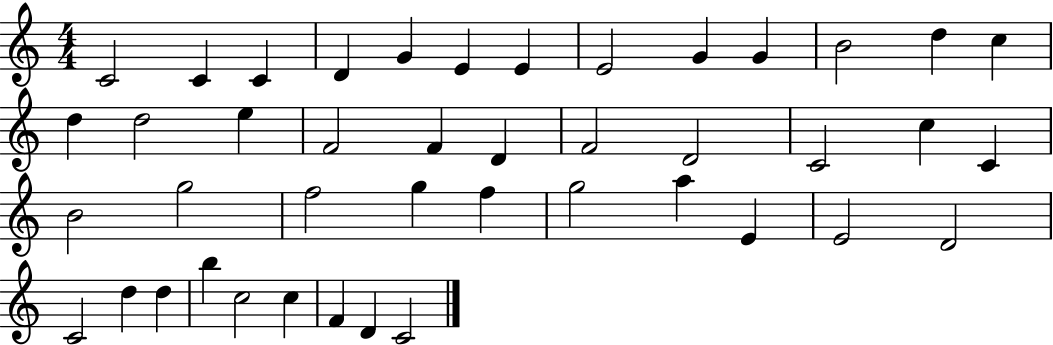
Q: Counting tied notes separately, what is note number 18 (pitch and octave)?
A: F4